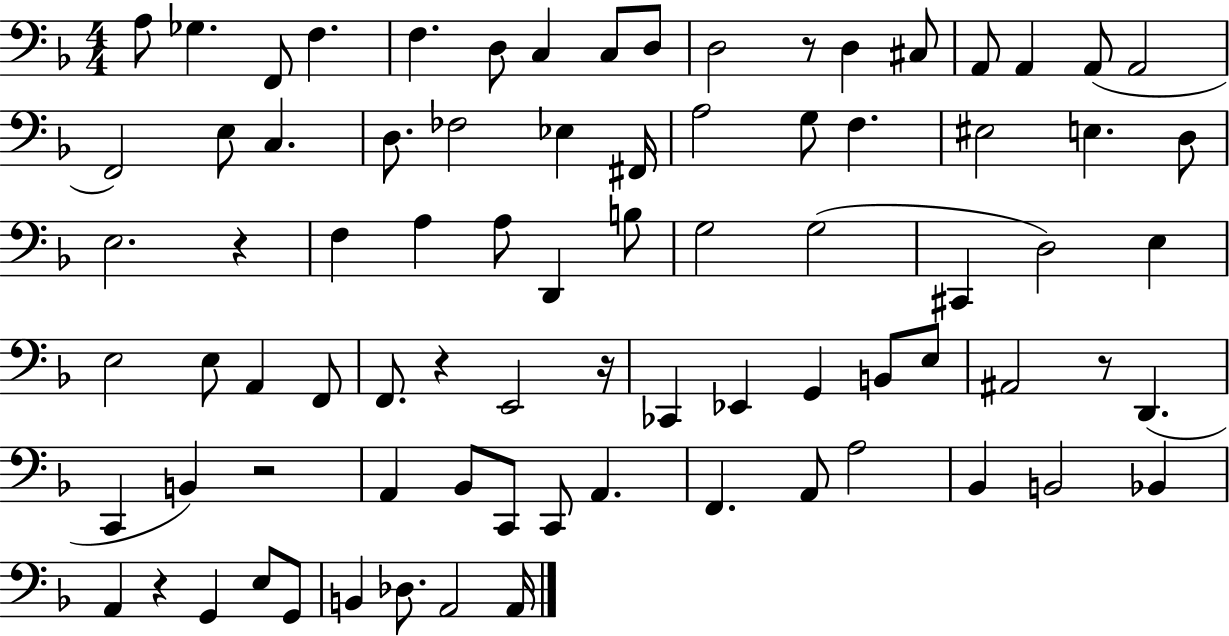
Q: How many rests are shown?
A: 7